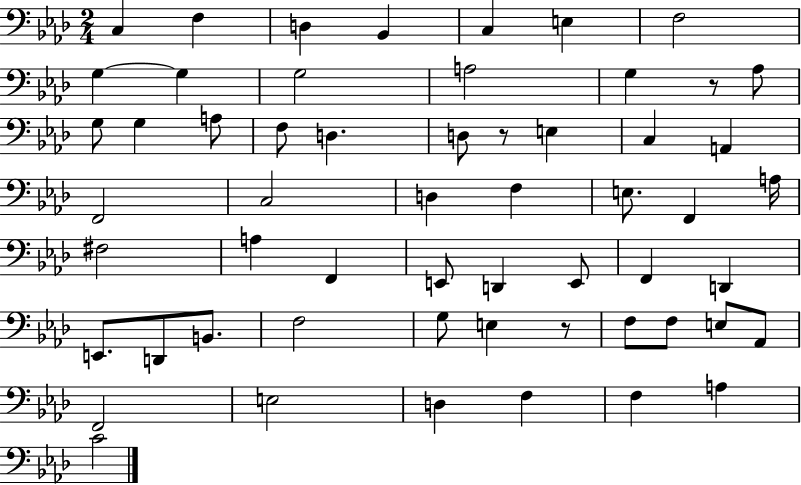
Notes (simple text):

C3/q F3/q D3/q Bb2/q C3/q E3/q F3/h G3/q G3/q G3/h A3/h G3/q R/e Ab3/e G3/e G3/q A3/e F3/e D3/q. D3/e R/e E3/q C3/q A2/q F2/h C3/h D3/q F3/q E3/e. F2/q A3/s F#3/h A3/q F2/q E2/e D2/q E2/e F2/q D2/q E2/e. D2/e B2/e. F3/h G3/e E3/q R/e F3/e F3/e E3/e Ab2/e F2/h E3/h D3/q F3/q F3/q A3/q C4/h